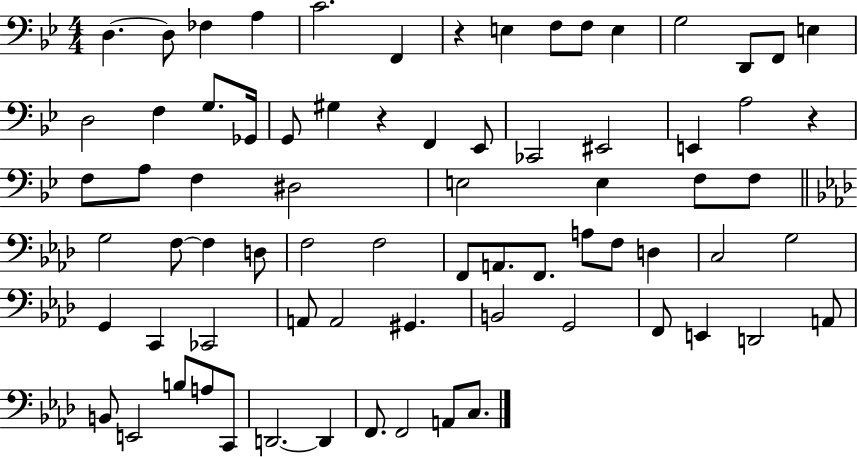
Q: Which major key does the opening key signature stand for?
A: Bb major